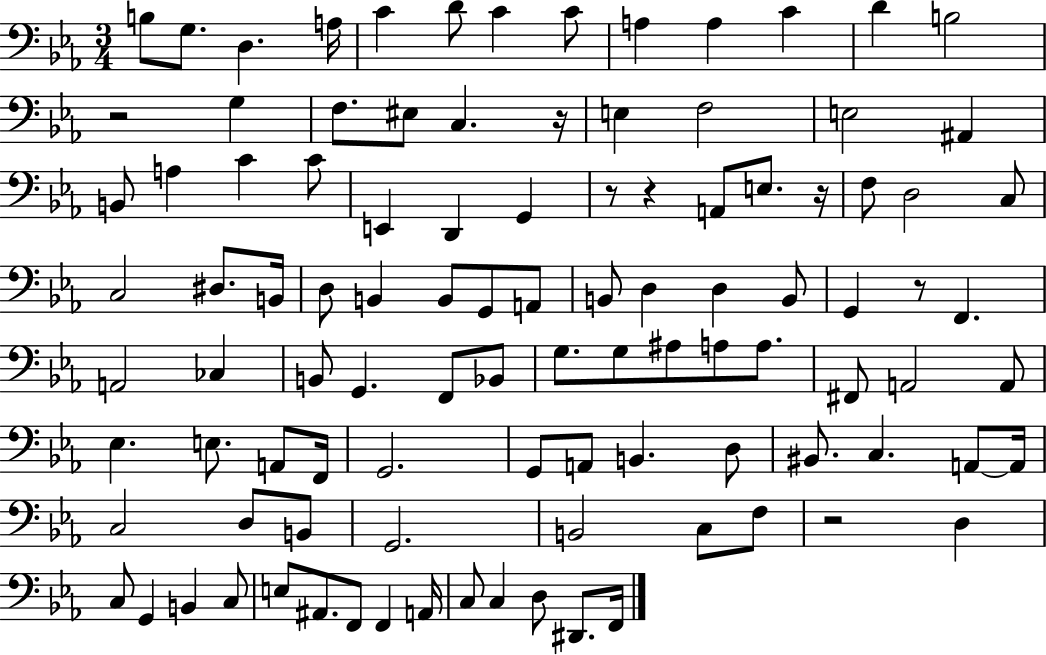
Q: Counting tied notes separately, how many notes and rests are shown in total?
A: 103